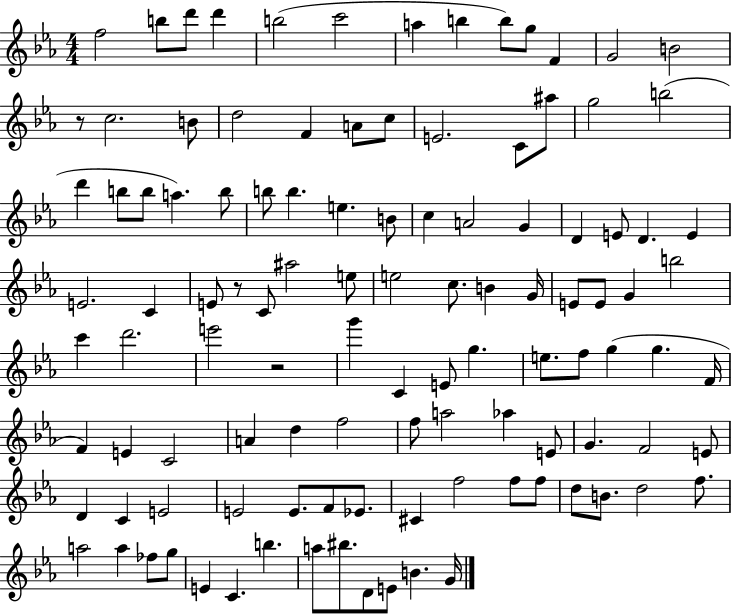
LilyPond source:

{
  \clef treble
  \numericTimeSignature
  \time 4/4
  \key ees \major
  f''2 b''8 d'''8 d'''4 | b''2( c'''2 | a''4 b''4 b''8) g''8 f'4 | g'2 b'2 | \break r8 c''2. b'8 | d''2 f'4 a'8 c''8 | e'2. c'8 ais''8 | g''2 b''2( | \break d'''4 b''8 b''8 a''4.) b''8 | b''8 b''4. e''4. b'8 | c''4 a'2 g'4 | d'4 e'8 d'4. e'4 | \break e'2. c'4 | e'8 r8 c'8 ais''2 e''8 | e''2 c''8. b'4 g'16 | e'8 e'8 g'4 b''2 | \break c'''4 d'''2. | e'''2 r2 | g'''4 c'4 e'8 g''4. | e''8. f''8 g''4( g''4. f'16 | \break f'4) e'4 c'2 | a'4 d''4 f''2 | f''8 a''2 aes''4 e'8 | g'4. f'2 e'8 | \break d'4 c'4 e'2 | e'2 e'8. f'8 ees'8. | cis'4 f''2 f''8 f''8 | d''8 b'8. d''2 f''8. | \break a''2 a''4 fes''8 g''8 | e'4 c'4. b''4. | a''8 bis''8. d'8 e'8 b'4. g'16 | \bar "|."
}